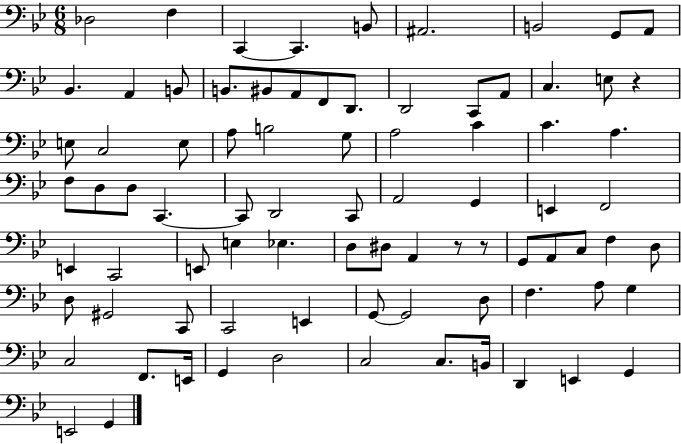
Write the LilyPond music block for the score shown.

{
  \clef bass
  \numericTimeSignature
  \time 6/8
  \key bes \major
  des2 f4 | c,4~ c,4. b,8 | ais,2. | b,2 g,8 a,8 | \break bes,4. a,4 b,8 | b,8. bis,8 a,8 f,8 d,8. | d,2 c,8 a,8 | c4. e8 r4 | \break e8 c2 e8 | a8 b2 g8 | a2 c'4 | c'4. a4. | \break f8 d8 d8 c,4.~ | c,8 d,2 c,8 | a,2 g,4 | e,4 f,2 | \break e,4 c,2 | e,8 e4 ees4. | d8 dis8 a,4 r8 r8 | g,8 a,8 c8 f4 d8 | \break d8 gis,2 c,8 | c,2 e,4 | g,8~ g,2 d8 | f4. a8 g4 | \break c2 f,8. e,16 | g,4 d2 | c2 c8. b,16 | d,4 e,4 g,4 | \break e,2 g,4 | \bar "|."
}